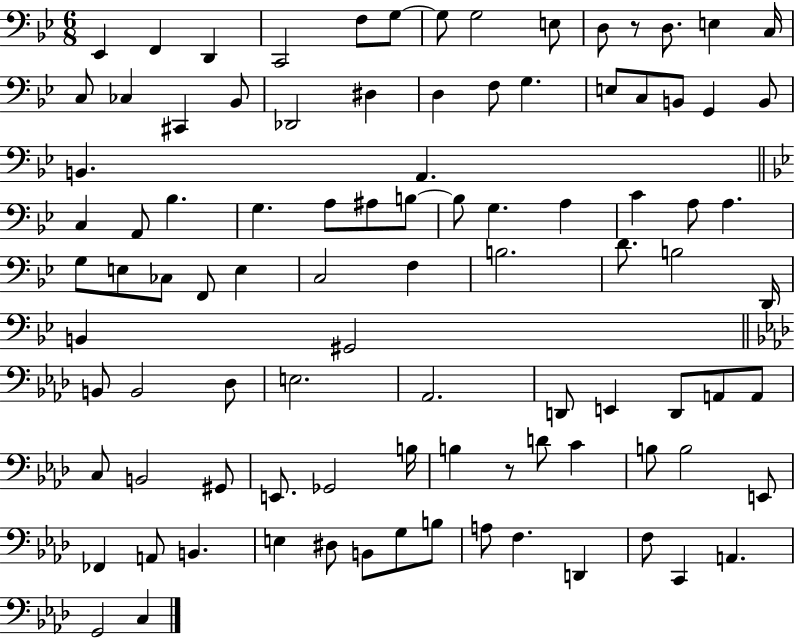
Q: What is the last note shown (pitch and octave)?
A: C3